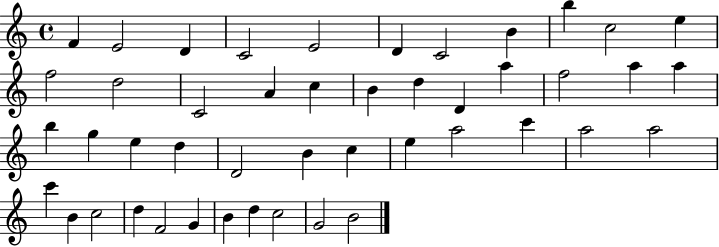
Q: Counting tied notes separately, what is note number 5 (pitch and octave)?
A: E4